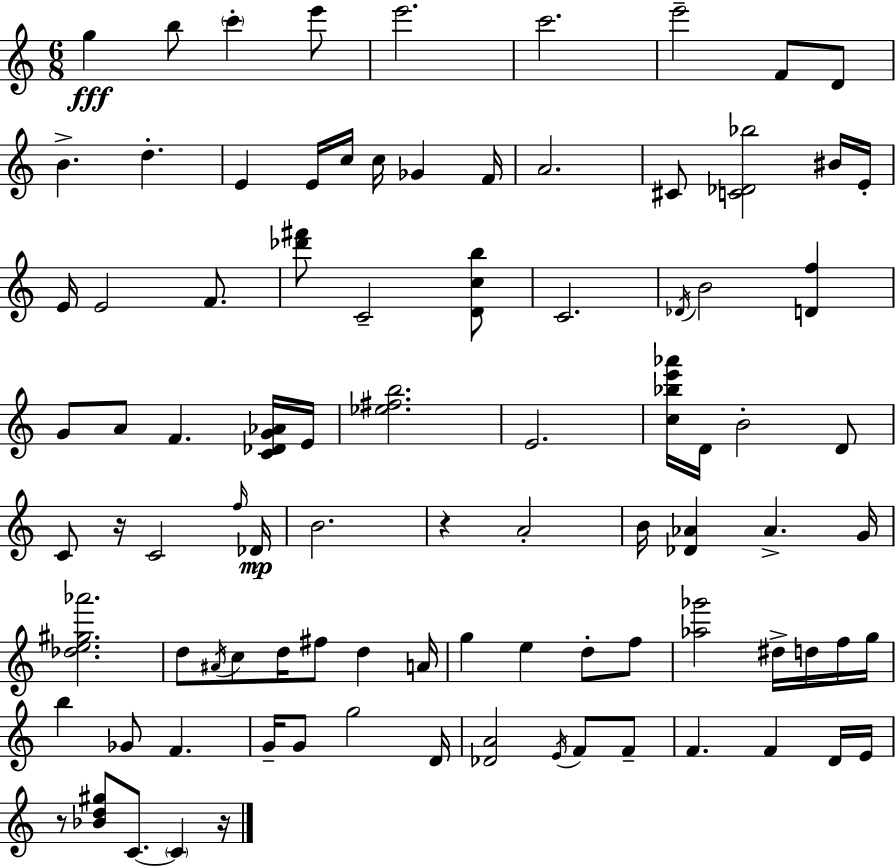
G5/q B5/e C6/q E6/e E6/h. C6/h. E6/h F4/e D4/e B4/q. D5/q. E4/q E4/s C5/s C5/s Gb4/q F4/s A4/h. C#4/e [C4,Db4,Bb5]/h B#4/s E4/s E4/s E4/h F4/e. [Db6,F#6]/e C4/h [D4,C5,B5]/e C4/h. {Db4/s} B4/h [D4,F5]/q G4/e A4/e F4/q. [C4,Db4,G4,Ab4]/s E4/s [Eb5,F#5,B5]/h. E4/h. [C5,Bb5,E6,Ab6]/s D4/s B4/h D4/e C4/e R/s C4/h {F5/s} Db4/s B4/h. R/q A4/h B4/s [Db4,Ab4]/q Ab4/q. G4/s [Db5,E5,G#5,Ab6]/h. D5/e {A#4/s} C5/e D5/s F#5/e D5/q A4/s G5/q E5/q D5/e F5/e [Ab5,Gb6]/h D#5/s D5/s F5/s G5/s B5/q Gb4/e F4/q. G4/s G4/e G5/h D4/s [Db4,A4]/h {E4/s} F4/e F4/e F4/q. F4/q D4/s E4/s R/e [Bb4,D5,G#5]/e C4/e. C4/q R/s